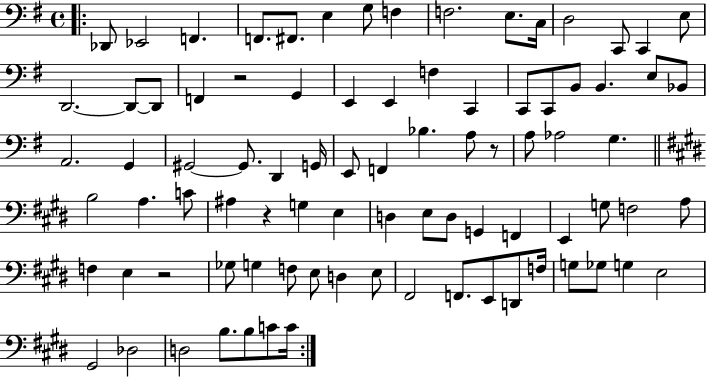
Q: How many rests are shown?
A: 4